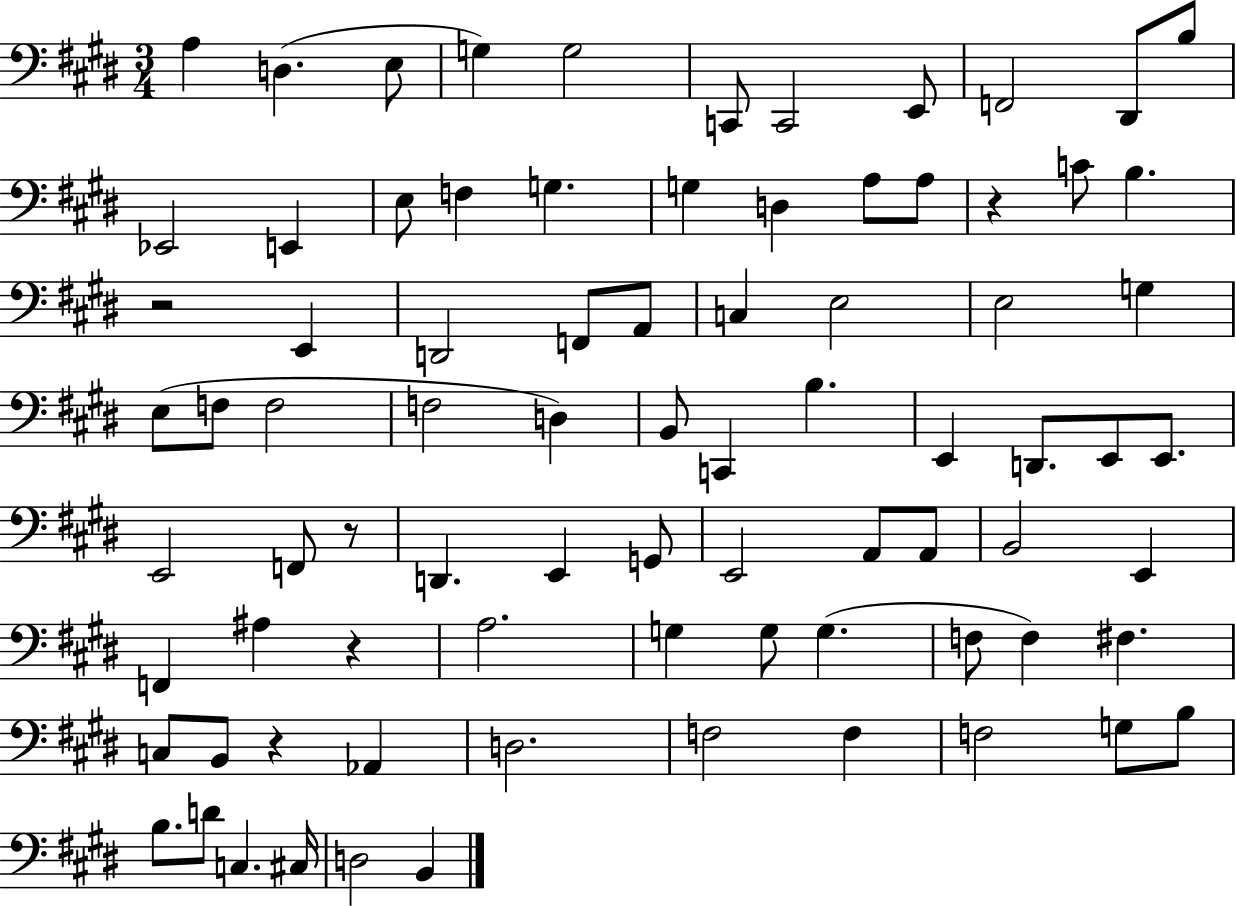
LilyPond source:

{
  \clef bass
  \numericTimeSignature
  \time 3/4
  \key e \major
  a4 d4.( e8 | g4) g2 | c,8 c,2 e,8 | f,2 dis,8 b8 | \break ees,2 e,4 | e8 f4 g4. | g4 d4 a8 a8 | r4 c'8 b4. | \break r2 e,4 | d,2 f,8 a,8 | c4 e2 | e2 g4 | \break e8( f8 f2 | f2 d4) | b,8 c,4 b4. | e,4 d,8. e,8 e,8. | \break e,2 f,8 r8 | d,4. e,4 g,8 | e,2 a,8 a,8 | b,2 e,4 | \break f,4 ais4 r4 | a2. | g4 g8 g4.( | f8 f4) fis4. | \break c8 b,8 r4 aes,4 | d2. | f2 f4 | f2 g8 b8 | \break b8. d'8 c4. cis16 | d2 b,4 | \bar "|."
}